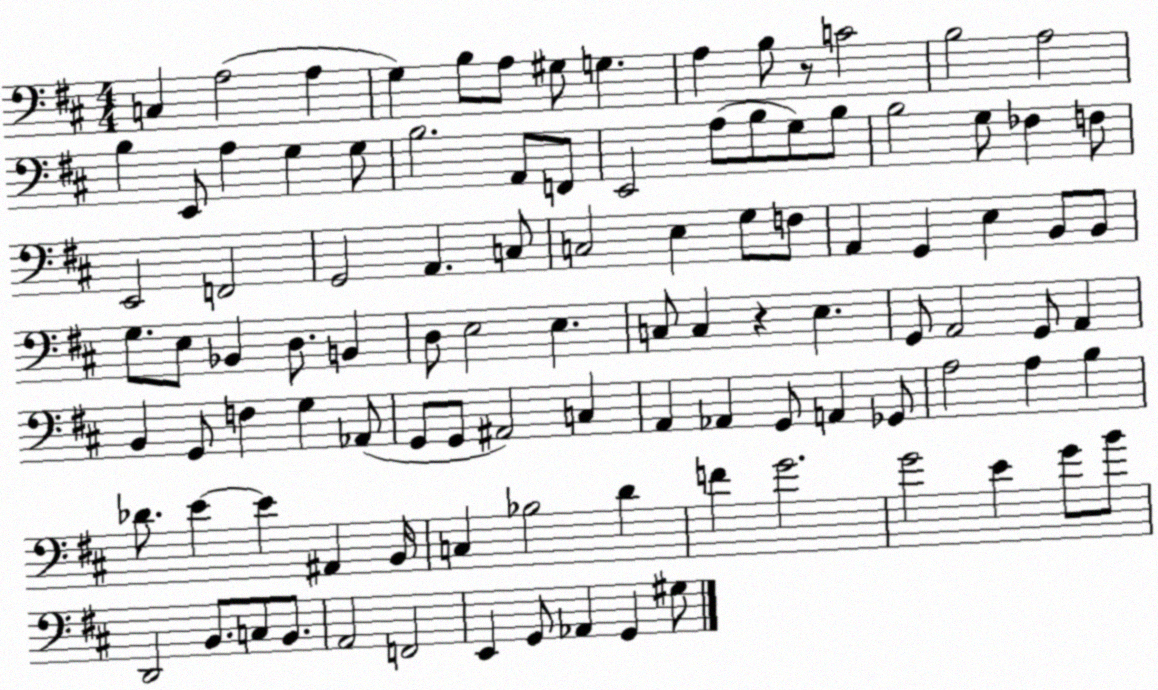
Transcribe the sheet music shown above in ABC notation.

X:1
T:
M:4/4
L:1/8
K:D clef=bass
=C,2 (A,4 A,2 | G,2) B, A, ^G, =G,3 | A,2 B, z =C4 | B,4 A,4 |
B,2 E,, A,2 G,2 G, | B,6 A,, =F,, | E,,4 (A, B, G,) B, | B,4 G, _F,2 =F, |
E,,4 =F,,4 | G,,4 A,,3 =C, | =C,4 E,2 G, =F, | A,,2 G,,2 E,2 B,, B,, |
G,3/2 E, _B,,2 D,3/2 =B,,2 | D, E,4 E,3 | =C, =C,2 z2 E,3 | G,, A,,4 G,, A,,2 |
B,,2 G,, =F,2 G,2 (_A,, | G,, G,, ^A,,4) =C,2 | A,,2 _A,,2 G,, =A,,2 _G,, | A,4 A,2 B,2 |
_D3/2 E2- E2 ^A,,2 B,,/2 | =C,2 _B,4 D2 | =F2 G6 | G4 E2 G B |
D,,4 B,,3/2 =C, B,,3/2 | A,,4 =F,,4 | E,,2 G,, _A,,2 G,,2 ^G, |]